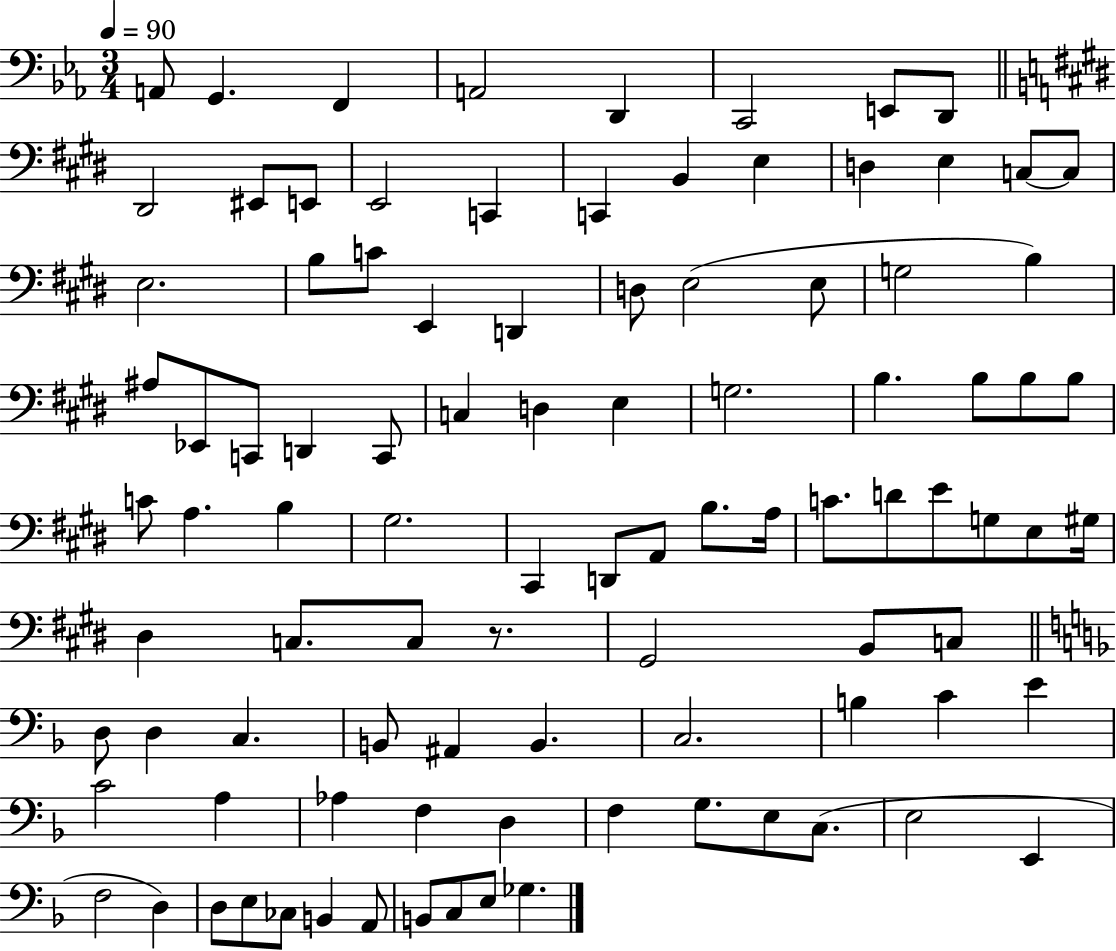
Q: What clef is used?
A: bass